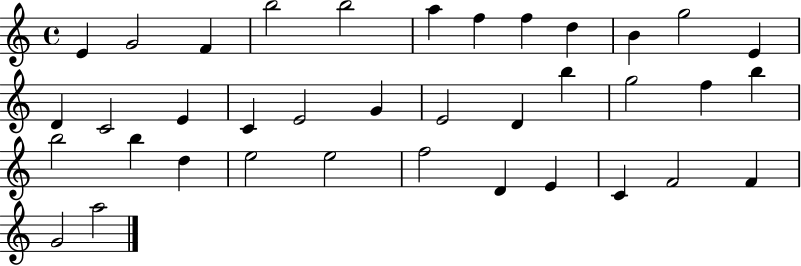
X:1
T:
M:C
L:1/8
K:C
E2 G4 F2 | b4 b4 | a2 f2 f2 d2 | B2 g4 E2 |
D2 C4 E2 | C2 E4 G2 | E4 D2 b2 | g4 f2 b2 |
b4 b2 d2 | e4 e4 | f4 D2 E2 | C2 F4 F2 |
G4 a4 |]